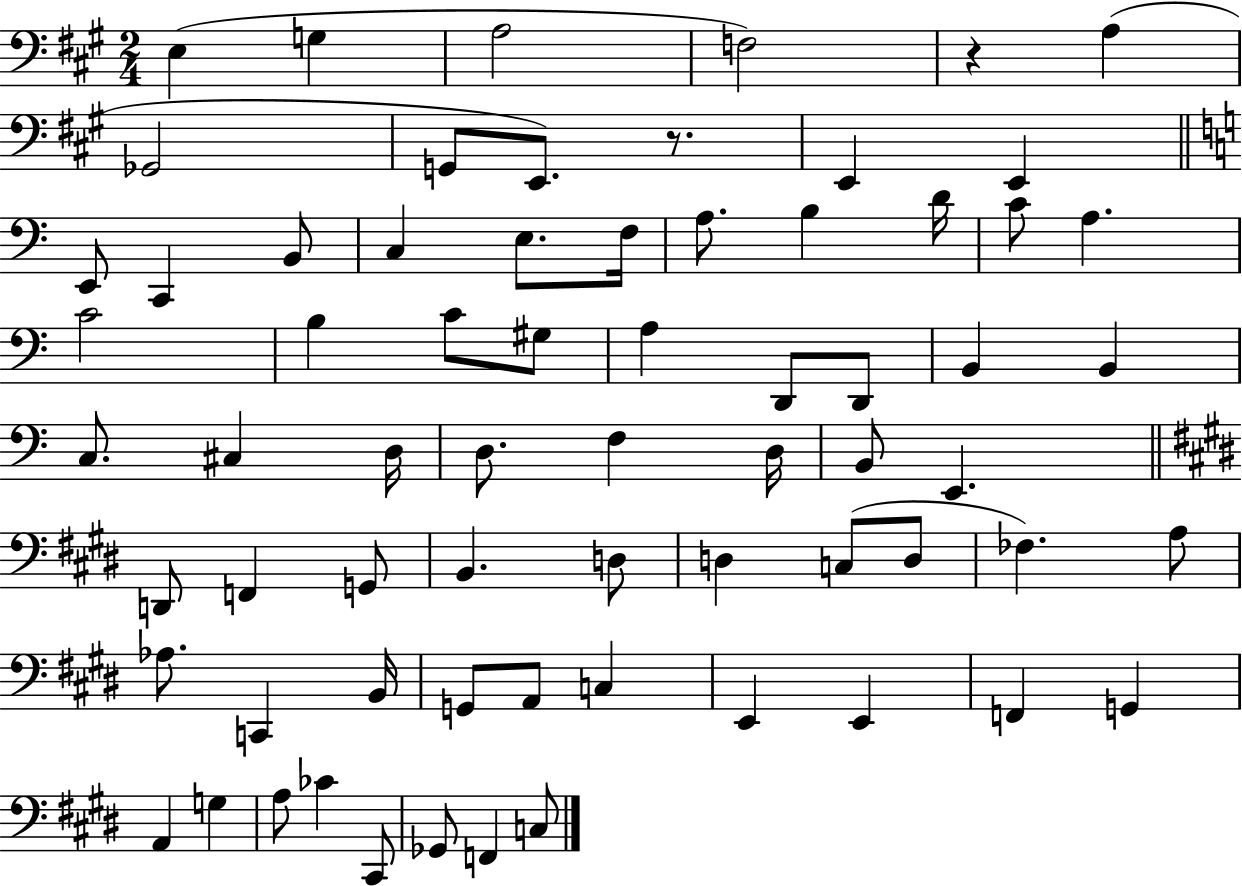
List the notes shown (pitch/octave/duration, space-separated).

E3/q G3/q A3/h F3/h R/q A3/q Gb2/h G2/e E2/e. R/e. E2/q E2/q E2/e C2/q B2/e C3/q E3/e. F3/s A3/e. B3/q D4/s C4/e A3/q. C4/h B3/q C4/e G#3/e A3/q D2/e D2/e B2/q B2/q C3/e. C#3/q D3/s D3/e. F3/q D3/s B2/e E2/q. D2/e F2/q G2/e B2/q. D3/e D3/q C3/e D3/e Fb3/q. A3/e Ab3/e. C2/q B2/s G2/e A2/e C3/q E2/q E2/q F2/q G2/q A2/q G3/q A3/e Cb4/q C#2/e Gb2/e F2/q C3/e